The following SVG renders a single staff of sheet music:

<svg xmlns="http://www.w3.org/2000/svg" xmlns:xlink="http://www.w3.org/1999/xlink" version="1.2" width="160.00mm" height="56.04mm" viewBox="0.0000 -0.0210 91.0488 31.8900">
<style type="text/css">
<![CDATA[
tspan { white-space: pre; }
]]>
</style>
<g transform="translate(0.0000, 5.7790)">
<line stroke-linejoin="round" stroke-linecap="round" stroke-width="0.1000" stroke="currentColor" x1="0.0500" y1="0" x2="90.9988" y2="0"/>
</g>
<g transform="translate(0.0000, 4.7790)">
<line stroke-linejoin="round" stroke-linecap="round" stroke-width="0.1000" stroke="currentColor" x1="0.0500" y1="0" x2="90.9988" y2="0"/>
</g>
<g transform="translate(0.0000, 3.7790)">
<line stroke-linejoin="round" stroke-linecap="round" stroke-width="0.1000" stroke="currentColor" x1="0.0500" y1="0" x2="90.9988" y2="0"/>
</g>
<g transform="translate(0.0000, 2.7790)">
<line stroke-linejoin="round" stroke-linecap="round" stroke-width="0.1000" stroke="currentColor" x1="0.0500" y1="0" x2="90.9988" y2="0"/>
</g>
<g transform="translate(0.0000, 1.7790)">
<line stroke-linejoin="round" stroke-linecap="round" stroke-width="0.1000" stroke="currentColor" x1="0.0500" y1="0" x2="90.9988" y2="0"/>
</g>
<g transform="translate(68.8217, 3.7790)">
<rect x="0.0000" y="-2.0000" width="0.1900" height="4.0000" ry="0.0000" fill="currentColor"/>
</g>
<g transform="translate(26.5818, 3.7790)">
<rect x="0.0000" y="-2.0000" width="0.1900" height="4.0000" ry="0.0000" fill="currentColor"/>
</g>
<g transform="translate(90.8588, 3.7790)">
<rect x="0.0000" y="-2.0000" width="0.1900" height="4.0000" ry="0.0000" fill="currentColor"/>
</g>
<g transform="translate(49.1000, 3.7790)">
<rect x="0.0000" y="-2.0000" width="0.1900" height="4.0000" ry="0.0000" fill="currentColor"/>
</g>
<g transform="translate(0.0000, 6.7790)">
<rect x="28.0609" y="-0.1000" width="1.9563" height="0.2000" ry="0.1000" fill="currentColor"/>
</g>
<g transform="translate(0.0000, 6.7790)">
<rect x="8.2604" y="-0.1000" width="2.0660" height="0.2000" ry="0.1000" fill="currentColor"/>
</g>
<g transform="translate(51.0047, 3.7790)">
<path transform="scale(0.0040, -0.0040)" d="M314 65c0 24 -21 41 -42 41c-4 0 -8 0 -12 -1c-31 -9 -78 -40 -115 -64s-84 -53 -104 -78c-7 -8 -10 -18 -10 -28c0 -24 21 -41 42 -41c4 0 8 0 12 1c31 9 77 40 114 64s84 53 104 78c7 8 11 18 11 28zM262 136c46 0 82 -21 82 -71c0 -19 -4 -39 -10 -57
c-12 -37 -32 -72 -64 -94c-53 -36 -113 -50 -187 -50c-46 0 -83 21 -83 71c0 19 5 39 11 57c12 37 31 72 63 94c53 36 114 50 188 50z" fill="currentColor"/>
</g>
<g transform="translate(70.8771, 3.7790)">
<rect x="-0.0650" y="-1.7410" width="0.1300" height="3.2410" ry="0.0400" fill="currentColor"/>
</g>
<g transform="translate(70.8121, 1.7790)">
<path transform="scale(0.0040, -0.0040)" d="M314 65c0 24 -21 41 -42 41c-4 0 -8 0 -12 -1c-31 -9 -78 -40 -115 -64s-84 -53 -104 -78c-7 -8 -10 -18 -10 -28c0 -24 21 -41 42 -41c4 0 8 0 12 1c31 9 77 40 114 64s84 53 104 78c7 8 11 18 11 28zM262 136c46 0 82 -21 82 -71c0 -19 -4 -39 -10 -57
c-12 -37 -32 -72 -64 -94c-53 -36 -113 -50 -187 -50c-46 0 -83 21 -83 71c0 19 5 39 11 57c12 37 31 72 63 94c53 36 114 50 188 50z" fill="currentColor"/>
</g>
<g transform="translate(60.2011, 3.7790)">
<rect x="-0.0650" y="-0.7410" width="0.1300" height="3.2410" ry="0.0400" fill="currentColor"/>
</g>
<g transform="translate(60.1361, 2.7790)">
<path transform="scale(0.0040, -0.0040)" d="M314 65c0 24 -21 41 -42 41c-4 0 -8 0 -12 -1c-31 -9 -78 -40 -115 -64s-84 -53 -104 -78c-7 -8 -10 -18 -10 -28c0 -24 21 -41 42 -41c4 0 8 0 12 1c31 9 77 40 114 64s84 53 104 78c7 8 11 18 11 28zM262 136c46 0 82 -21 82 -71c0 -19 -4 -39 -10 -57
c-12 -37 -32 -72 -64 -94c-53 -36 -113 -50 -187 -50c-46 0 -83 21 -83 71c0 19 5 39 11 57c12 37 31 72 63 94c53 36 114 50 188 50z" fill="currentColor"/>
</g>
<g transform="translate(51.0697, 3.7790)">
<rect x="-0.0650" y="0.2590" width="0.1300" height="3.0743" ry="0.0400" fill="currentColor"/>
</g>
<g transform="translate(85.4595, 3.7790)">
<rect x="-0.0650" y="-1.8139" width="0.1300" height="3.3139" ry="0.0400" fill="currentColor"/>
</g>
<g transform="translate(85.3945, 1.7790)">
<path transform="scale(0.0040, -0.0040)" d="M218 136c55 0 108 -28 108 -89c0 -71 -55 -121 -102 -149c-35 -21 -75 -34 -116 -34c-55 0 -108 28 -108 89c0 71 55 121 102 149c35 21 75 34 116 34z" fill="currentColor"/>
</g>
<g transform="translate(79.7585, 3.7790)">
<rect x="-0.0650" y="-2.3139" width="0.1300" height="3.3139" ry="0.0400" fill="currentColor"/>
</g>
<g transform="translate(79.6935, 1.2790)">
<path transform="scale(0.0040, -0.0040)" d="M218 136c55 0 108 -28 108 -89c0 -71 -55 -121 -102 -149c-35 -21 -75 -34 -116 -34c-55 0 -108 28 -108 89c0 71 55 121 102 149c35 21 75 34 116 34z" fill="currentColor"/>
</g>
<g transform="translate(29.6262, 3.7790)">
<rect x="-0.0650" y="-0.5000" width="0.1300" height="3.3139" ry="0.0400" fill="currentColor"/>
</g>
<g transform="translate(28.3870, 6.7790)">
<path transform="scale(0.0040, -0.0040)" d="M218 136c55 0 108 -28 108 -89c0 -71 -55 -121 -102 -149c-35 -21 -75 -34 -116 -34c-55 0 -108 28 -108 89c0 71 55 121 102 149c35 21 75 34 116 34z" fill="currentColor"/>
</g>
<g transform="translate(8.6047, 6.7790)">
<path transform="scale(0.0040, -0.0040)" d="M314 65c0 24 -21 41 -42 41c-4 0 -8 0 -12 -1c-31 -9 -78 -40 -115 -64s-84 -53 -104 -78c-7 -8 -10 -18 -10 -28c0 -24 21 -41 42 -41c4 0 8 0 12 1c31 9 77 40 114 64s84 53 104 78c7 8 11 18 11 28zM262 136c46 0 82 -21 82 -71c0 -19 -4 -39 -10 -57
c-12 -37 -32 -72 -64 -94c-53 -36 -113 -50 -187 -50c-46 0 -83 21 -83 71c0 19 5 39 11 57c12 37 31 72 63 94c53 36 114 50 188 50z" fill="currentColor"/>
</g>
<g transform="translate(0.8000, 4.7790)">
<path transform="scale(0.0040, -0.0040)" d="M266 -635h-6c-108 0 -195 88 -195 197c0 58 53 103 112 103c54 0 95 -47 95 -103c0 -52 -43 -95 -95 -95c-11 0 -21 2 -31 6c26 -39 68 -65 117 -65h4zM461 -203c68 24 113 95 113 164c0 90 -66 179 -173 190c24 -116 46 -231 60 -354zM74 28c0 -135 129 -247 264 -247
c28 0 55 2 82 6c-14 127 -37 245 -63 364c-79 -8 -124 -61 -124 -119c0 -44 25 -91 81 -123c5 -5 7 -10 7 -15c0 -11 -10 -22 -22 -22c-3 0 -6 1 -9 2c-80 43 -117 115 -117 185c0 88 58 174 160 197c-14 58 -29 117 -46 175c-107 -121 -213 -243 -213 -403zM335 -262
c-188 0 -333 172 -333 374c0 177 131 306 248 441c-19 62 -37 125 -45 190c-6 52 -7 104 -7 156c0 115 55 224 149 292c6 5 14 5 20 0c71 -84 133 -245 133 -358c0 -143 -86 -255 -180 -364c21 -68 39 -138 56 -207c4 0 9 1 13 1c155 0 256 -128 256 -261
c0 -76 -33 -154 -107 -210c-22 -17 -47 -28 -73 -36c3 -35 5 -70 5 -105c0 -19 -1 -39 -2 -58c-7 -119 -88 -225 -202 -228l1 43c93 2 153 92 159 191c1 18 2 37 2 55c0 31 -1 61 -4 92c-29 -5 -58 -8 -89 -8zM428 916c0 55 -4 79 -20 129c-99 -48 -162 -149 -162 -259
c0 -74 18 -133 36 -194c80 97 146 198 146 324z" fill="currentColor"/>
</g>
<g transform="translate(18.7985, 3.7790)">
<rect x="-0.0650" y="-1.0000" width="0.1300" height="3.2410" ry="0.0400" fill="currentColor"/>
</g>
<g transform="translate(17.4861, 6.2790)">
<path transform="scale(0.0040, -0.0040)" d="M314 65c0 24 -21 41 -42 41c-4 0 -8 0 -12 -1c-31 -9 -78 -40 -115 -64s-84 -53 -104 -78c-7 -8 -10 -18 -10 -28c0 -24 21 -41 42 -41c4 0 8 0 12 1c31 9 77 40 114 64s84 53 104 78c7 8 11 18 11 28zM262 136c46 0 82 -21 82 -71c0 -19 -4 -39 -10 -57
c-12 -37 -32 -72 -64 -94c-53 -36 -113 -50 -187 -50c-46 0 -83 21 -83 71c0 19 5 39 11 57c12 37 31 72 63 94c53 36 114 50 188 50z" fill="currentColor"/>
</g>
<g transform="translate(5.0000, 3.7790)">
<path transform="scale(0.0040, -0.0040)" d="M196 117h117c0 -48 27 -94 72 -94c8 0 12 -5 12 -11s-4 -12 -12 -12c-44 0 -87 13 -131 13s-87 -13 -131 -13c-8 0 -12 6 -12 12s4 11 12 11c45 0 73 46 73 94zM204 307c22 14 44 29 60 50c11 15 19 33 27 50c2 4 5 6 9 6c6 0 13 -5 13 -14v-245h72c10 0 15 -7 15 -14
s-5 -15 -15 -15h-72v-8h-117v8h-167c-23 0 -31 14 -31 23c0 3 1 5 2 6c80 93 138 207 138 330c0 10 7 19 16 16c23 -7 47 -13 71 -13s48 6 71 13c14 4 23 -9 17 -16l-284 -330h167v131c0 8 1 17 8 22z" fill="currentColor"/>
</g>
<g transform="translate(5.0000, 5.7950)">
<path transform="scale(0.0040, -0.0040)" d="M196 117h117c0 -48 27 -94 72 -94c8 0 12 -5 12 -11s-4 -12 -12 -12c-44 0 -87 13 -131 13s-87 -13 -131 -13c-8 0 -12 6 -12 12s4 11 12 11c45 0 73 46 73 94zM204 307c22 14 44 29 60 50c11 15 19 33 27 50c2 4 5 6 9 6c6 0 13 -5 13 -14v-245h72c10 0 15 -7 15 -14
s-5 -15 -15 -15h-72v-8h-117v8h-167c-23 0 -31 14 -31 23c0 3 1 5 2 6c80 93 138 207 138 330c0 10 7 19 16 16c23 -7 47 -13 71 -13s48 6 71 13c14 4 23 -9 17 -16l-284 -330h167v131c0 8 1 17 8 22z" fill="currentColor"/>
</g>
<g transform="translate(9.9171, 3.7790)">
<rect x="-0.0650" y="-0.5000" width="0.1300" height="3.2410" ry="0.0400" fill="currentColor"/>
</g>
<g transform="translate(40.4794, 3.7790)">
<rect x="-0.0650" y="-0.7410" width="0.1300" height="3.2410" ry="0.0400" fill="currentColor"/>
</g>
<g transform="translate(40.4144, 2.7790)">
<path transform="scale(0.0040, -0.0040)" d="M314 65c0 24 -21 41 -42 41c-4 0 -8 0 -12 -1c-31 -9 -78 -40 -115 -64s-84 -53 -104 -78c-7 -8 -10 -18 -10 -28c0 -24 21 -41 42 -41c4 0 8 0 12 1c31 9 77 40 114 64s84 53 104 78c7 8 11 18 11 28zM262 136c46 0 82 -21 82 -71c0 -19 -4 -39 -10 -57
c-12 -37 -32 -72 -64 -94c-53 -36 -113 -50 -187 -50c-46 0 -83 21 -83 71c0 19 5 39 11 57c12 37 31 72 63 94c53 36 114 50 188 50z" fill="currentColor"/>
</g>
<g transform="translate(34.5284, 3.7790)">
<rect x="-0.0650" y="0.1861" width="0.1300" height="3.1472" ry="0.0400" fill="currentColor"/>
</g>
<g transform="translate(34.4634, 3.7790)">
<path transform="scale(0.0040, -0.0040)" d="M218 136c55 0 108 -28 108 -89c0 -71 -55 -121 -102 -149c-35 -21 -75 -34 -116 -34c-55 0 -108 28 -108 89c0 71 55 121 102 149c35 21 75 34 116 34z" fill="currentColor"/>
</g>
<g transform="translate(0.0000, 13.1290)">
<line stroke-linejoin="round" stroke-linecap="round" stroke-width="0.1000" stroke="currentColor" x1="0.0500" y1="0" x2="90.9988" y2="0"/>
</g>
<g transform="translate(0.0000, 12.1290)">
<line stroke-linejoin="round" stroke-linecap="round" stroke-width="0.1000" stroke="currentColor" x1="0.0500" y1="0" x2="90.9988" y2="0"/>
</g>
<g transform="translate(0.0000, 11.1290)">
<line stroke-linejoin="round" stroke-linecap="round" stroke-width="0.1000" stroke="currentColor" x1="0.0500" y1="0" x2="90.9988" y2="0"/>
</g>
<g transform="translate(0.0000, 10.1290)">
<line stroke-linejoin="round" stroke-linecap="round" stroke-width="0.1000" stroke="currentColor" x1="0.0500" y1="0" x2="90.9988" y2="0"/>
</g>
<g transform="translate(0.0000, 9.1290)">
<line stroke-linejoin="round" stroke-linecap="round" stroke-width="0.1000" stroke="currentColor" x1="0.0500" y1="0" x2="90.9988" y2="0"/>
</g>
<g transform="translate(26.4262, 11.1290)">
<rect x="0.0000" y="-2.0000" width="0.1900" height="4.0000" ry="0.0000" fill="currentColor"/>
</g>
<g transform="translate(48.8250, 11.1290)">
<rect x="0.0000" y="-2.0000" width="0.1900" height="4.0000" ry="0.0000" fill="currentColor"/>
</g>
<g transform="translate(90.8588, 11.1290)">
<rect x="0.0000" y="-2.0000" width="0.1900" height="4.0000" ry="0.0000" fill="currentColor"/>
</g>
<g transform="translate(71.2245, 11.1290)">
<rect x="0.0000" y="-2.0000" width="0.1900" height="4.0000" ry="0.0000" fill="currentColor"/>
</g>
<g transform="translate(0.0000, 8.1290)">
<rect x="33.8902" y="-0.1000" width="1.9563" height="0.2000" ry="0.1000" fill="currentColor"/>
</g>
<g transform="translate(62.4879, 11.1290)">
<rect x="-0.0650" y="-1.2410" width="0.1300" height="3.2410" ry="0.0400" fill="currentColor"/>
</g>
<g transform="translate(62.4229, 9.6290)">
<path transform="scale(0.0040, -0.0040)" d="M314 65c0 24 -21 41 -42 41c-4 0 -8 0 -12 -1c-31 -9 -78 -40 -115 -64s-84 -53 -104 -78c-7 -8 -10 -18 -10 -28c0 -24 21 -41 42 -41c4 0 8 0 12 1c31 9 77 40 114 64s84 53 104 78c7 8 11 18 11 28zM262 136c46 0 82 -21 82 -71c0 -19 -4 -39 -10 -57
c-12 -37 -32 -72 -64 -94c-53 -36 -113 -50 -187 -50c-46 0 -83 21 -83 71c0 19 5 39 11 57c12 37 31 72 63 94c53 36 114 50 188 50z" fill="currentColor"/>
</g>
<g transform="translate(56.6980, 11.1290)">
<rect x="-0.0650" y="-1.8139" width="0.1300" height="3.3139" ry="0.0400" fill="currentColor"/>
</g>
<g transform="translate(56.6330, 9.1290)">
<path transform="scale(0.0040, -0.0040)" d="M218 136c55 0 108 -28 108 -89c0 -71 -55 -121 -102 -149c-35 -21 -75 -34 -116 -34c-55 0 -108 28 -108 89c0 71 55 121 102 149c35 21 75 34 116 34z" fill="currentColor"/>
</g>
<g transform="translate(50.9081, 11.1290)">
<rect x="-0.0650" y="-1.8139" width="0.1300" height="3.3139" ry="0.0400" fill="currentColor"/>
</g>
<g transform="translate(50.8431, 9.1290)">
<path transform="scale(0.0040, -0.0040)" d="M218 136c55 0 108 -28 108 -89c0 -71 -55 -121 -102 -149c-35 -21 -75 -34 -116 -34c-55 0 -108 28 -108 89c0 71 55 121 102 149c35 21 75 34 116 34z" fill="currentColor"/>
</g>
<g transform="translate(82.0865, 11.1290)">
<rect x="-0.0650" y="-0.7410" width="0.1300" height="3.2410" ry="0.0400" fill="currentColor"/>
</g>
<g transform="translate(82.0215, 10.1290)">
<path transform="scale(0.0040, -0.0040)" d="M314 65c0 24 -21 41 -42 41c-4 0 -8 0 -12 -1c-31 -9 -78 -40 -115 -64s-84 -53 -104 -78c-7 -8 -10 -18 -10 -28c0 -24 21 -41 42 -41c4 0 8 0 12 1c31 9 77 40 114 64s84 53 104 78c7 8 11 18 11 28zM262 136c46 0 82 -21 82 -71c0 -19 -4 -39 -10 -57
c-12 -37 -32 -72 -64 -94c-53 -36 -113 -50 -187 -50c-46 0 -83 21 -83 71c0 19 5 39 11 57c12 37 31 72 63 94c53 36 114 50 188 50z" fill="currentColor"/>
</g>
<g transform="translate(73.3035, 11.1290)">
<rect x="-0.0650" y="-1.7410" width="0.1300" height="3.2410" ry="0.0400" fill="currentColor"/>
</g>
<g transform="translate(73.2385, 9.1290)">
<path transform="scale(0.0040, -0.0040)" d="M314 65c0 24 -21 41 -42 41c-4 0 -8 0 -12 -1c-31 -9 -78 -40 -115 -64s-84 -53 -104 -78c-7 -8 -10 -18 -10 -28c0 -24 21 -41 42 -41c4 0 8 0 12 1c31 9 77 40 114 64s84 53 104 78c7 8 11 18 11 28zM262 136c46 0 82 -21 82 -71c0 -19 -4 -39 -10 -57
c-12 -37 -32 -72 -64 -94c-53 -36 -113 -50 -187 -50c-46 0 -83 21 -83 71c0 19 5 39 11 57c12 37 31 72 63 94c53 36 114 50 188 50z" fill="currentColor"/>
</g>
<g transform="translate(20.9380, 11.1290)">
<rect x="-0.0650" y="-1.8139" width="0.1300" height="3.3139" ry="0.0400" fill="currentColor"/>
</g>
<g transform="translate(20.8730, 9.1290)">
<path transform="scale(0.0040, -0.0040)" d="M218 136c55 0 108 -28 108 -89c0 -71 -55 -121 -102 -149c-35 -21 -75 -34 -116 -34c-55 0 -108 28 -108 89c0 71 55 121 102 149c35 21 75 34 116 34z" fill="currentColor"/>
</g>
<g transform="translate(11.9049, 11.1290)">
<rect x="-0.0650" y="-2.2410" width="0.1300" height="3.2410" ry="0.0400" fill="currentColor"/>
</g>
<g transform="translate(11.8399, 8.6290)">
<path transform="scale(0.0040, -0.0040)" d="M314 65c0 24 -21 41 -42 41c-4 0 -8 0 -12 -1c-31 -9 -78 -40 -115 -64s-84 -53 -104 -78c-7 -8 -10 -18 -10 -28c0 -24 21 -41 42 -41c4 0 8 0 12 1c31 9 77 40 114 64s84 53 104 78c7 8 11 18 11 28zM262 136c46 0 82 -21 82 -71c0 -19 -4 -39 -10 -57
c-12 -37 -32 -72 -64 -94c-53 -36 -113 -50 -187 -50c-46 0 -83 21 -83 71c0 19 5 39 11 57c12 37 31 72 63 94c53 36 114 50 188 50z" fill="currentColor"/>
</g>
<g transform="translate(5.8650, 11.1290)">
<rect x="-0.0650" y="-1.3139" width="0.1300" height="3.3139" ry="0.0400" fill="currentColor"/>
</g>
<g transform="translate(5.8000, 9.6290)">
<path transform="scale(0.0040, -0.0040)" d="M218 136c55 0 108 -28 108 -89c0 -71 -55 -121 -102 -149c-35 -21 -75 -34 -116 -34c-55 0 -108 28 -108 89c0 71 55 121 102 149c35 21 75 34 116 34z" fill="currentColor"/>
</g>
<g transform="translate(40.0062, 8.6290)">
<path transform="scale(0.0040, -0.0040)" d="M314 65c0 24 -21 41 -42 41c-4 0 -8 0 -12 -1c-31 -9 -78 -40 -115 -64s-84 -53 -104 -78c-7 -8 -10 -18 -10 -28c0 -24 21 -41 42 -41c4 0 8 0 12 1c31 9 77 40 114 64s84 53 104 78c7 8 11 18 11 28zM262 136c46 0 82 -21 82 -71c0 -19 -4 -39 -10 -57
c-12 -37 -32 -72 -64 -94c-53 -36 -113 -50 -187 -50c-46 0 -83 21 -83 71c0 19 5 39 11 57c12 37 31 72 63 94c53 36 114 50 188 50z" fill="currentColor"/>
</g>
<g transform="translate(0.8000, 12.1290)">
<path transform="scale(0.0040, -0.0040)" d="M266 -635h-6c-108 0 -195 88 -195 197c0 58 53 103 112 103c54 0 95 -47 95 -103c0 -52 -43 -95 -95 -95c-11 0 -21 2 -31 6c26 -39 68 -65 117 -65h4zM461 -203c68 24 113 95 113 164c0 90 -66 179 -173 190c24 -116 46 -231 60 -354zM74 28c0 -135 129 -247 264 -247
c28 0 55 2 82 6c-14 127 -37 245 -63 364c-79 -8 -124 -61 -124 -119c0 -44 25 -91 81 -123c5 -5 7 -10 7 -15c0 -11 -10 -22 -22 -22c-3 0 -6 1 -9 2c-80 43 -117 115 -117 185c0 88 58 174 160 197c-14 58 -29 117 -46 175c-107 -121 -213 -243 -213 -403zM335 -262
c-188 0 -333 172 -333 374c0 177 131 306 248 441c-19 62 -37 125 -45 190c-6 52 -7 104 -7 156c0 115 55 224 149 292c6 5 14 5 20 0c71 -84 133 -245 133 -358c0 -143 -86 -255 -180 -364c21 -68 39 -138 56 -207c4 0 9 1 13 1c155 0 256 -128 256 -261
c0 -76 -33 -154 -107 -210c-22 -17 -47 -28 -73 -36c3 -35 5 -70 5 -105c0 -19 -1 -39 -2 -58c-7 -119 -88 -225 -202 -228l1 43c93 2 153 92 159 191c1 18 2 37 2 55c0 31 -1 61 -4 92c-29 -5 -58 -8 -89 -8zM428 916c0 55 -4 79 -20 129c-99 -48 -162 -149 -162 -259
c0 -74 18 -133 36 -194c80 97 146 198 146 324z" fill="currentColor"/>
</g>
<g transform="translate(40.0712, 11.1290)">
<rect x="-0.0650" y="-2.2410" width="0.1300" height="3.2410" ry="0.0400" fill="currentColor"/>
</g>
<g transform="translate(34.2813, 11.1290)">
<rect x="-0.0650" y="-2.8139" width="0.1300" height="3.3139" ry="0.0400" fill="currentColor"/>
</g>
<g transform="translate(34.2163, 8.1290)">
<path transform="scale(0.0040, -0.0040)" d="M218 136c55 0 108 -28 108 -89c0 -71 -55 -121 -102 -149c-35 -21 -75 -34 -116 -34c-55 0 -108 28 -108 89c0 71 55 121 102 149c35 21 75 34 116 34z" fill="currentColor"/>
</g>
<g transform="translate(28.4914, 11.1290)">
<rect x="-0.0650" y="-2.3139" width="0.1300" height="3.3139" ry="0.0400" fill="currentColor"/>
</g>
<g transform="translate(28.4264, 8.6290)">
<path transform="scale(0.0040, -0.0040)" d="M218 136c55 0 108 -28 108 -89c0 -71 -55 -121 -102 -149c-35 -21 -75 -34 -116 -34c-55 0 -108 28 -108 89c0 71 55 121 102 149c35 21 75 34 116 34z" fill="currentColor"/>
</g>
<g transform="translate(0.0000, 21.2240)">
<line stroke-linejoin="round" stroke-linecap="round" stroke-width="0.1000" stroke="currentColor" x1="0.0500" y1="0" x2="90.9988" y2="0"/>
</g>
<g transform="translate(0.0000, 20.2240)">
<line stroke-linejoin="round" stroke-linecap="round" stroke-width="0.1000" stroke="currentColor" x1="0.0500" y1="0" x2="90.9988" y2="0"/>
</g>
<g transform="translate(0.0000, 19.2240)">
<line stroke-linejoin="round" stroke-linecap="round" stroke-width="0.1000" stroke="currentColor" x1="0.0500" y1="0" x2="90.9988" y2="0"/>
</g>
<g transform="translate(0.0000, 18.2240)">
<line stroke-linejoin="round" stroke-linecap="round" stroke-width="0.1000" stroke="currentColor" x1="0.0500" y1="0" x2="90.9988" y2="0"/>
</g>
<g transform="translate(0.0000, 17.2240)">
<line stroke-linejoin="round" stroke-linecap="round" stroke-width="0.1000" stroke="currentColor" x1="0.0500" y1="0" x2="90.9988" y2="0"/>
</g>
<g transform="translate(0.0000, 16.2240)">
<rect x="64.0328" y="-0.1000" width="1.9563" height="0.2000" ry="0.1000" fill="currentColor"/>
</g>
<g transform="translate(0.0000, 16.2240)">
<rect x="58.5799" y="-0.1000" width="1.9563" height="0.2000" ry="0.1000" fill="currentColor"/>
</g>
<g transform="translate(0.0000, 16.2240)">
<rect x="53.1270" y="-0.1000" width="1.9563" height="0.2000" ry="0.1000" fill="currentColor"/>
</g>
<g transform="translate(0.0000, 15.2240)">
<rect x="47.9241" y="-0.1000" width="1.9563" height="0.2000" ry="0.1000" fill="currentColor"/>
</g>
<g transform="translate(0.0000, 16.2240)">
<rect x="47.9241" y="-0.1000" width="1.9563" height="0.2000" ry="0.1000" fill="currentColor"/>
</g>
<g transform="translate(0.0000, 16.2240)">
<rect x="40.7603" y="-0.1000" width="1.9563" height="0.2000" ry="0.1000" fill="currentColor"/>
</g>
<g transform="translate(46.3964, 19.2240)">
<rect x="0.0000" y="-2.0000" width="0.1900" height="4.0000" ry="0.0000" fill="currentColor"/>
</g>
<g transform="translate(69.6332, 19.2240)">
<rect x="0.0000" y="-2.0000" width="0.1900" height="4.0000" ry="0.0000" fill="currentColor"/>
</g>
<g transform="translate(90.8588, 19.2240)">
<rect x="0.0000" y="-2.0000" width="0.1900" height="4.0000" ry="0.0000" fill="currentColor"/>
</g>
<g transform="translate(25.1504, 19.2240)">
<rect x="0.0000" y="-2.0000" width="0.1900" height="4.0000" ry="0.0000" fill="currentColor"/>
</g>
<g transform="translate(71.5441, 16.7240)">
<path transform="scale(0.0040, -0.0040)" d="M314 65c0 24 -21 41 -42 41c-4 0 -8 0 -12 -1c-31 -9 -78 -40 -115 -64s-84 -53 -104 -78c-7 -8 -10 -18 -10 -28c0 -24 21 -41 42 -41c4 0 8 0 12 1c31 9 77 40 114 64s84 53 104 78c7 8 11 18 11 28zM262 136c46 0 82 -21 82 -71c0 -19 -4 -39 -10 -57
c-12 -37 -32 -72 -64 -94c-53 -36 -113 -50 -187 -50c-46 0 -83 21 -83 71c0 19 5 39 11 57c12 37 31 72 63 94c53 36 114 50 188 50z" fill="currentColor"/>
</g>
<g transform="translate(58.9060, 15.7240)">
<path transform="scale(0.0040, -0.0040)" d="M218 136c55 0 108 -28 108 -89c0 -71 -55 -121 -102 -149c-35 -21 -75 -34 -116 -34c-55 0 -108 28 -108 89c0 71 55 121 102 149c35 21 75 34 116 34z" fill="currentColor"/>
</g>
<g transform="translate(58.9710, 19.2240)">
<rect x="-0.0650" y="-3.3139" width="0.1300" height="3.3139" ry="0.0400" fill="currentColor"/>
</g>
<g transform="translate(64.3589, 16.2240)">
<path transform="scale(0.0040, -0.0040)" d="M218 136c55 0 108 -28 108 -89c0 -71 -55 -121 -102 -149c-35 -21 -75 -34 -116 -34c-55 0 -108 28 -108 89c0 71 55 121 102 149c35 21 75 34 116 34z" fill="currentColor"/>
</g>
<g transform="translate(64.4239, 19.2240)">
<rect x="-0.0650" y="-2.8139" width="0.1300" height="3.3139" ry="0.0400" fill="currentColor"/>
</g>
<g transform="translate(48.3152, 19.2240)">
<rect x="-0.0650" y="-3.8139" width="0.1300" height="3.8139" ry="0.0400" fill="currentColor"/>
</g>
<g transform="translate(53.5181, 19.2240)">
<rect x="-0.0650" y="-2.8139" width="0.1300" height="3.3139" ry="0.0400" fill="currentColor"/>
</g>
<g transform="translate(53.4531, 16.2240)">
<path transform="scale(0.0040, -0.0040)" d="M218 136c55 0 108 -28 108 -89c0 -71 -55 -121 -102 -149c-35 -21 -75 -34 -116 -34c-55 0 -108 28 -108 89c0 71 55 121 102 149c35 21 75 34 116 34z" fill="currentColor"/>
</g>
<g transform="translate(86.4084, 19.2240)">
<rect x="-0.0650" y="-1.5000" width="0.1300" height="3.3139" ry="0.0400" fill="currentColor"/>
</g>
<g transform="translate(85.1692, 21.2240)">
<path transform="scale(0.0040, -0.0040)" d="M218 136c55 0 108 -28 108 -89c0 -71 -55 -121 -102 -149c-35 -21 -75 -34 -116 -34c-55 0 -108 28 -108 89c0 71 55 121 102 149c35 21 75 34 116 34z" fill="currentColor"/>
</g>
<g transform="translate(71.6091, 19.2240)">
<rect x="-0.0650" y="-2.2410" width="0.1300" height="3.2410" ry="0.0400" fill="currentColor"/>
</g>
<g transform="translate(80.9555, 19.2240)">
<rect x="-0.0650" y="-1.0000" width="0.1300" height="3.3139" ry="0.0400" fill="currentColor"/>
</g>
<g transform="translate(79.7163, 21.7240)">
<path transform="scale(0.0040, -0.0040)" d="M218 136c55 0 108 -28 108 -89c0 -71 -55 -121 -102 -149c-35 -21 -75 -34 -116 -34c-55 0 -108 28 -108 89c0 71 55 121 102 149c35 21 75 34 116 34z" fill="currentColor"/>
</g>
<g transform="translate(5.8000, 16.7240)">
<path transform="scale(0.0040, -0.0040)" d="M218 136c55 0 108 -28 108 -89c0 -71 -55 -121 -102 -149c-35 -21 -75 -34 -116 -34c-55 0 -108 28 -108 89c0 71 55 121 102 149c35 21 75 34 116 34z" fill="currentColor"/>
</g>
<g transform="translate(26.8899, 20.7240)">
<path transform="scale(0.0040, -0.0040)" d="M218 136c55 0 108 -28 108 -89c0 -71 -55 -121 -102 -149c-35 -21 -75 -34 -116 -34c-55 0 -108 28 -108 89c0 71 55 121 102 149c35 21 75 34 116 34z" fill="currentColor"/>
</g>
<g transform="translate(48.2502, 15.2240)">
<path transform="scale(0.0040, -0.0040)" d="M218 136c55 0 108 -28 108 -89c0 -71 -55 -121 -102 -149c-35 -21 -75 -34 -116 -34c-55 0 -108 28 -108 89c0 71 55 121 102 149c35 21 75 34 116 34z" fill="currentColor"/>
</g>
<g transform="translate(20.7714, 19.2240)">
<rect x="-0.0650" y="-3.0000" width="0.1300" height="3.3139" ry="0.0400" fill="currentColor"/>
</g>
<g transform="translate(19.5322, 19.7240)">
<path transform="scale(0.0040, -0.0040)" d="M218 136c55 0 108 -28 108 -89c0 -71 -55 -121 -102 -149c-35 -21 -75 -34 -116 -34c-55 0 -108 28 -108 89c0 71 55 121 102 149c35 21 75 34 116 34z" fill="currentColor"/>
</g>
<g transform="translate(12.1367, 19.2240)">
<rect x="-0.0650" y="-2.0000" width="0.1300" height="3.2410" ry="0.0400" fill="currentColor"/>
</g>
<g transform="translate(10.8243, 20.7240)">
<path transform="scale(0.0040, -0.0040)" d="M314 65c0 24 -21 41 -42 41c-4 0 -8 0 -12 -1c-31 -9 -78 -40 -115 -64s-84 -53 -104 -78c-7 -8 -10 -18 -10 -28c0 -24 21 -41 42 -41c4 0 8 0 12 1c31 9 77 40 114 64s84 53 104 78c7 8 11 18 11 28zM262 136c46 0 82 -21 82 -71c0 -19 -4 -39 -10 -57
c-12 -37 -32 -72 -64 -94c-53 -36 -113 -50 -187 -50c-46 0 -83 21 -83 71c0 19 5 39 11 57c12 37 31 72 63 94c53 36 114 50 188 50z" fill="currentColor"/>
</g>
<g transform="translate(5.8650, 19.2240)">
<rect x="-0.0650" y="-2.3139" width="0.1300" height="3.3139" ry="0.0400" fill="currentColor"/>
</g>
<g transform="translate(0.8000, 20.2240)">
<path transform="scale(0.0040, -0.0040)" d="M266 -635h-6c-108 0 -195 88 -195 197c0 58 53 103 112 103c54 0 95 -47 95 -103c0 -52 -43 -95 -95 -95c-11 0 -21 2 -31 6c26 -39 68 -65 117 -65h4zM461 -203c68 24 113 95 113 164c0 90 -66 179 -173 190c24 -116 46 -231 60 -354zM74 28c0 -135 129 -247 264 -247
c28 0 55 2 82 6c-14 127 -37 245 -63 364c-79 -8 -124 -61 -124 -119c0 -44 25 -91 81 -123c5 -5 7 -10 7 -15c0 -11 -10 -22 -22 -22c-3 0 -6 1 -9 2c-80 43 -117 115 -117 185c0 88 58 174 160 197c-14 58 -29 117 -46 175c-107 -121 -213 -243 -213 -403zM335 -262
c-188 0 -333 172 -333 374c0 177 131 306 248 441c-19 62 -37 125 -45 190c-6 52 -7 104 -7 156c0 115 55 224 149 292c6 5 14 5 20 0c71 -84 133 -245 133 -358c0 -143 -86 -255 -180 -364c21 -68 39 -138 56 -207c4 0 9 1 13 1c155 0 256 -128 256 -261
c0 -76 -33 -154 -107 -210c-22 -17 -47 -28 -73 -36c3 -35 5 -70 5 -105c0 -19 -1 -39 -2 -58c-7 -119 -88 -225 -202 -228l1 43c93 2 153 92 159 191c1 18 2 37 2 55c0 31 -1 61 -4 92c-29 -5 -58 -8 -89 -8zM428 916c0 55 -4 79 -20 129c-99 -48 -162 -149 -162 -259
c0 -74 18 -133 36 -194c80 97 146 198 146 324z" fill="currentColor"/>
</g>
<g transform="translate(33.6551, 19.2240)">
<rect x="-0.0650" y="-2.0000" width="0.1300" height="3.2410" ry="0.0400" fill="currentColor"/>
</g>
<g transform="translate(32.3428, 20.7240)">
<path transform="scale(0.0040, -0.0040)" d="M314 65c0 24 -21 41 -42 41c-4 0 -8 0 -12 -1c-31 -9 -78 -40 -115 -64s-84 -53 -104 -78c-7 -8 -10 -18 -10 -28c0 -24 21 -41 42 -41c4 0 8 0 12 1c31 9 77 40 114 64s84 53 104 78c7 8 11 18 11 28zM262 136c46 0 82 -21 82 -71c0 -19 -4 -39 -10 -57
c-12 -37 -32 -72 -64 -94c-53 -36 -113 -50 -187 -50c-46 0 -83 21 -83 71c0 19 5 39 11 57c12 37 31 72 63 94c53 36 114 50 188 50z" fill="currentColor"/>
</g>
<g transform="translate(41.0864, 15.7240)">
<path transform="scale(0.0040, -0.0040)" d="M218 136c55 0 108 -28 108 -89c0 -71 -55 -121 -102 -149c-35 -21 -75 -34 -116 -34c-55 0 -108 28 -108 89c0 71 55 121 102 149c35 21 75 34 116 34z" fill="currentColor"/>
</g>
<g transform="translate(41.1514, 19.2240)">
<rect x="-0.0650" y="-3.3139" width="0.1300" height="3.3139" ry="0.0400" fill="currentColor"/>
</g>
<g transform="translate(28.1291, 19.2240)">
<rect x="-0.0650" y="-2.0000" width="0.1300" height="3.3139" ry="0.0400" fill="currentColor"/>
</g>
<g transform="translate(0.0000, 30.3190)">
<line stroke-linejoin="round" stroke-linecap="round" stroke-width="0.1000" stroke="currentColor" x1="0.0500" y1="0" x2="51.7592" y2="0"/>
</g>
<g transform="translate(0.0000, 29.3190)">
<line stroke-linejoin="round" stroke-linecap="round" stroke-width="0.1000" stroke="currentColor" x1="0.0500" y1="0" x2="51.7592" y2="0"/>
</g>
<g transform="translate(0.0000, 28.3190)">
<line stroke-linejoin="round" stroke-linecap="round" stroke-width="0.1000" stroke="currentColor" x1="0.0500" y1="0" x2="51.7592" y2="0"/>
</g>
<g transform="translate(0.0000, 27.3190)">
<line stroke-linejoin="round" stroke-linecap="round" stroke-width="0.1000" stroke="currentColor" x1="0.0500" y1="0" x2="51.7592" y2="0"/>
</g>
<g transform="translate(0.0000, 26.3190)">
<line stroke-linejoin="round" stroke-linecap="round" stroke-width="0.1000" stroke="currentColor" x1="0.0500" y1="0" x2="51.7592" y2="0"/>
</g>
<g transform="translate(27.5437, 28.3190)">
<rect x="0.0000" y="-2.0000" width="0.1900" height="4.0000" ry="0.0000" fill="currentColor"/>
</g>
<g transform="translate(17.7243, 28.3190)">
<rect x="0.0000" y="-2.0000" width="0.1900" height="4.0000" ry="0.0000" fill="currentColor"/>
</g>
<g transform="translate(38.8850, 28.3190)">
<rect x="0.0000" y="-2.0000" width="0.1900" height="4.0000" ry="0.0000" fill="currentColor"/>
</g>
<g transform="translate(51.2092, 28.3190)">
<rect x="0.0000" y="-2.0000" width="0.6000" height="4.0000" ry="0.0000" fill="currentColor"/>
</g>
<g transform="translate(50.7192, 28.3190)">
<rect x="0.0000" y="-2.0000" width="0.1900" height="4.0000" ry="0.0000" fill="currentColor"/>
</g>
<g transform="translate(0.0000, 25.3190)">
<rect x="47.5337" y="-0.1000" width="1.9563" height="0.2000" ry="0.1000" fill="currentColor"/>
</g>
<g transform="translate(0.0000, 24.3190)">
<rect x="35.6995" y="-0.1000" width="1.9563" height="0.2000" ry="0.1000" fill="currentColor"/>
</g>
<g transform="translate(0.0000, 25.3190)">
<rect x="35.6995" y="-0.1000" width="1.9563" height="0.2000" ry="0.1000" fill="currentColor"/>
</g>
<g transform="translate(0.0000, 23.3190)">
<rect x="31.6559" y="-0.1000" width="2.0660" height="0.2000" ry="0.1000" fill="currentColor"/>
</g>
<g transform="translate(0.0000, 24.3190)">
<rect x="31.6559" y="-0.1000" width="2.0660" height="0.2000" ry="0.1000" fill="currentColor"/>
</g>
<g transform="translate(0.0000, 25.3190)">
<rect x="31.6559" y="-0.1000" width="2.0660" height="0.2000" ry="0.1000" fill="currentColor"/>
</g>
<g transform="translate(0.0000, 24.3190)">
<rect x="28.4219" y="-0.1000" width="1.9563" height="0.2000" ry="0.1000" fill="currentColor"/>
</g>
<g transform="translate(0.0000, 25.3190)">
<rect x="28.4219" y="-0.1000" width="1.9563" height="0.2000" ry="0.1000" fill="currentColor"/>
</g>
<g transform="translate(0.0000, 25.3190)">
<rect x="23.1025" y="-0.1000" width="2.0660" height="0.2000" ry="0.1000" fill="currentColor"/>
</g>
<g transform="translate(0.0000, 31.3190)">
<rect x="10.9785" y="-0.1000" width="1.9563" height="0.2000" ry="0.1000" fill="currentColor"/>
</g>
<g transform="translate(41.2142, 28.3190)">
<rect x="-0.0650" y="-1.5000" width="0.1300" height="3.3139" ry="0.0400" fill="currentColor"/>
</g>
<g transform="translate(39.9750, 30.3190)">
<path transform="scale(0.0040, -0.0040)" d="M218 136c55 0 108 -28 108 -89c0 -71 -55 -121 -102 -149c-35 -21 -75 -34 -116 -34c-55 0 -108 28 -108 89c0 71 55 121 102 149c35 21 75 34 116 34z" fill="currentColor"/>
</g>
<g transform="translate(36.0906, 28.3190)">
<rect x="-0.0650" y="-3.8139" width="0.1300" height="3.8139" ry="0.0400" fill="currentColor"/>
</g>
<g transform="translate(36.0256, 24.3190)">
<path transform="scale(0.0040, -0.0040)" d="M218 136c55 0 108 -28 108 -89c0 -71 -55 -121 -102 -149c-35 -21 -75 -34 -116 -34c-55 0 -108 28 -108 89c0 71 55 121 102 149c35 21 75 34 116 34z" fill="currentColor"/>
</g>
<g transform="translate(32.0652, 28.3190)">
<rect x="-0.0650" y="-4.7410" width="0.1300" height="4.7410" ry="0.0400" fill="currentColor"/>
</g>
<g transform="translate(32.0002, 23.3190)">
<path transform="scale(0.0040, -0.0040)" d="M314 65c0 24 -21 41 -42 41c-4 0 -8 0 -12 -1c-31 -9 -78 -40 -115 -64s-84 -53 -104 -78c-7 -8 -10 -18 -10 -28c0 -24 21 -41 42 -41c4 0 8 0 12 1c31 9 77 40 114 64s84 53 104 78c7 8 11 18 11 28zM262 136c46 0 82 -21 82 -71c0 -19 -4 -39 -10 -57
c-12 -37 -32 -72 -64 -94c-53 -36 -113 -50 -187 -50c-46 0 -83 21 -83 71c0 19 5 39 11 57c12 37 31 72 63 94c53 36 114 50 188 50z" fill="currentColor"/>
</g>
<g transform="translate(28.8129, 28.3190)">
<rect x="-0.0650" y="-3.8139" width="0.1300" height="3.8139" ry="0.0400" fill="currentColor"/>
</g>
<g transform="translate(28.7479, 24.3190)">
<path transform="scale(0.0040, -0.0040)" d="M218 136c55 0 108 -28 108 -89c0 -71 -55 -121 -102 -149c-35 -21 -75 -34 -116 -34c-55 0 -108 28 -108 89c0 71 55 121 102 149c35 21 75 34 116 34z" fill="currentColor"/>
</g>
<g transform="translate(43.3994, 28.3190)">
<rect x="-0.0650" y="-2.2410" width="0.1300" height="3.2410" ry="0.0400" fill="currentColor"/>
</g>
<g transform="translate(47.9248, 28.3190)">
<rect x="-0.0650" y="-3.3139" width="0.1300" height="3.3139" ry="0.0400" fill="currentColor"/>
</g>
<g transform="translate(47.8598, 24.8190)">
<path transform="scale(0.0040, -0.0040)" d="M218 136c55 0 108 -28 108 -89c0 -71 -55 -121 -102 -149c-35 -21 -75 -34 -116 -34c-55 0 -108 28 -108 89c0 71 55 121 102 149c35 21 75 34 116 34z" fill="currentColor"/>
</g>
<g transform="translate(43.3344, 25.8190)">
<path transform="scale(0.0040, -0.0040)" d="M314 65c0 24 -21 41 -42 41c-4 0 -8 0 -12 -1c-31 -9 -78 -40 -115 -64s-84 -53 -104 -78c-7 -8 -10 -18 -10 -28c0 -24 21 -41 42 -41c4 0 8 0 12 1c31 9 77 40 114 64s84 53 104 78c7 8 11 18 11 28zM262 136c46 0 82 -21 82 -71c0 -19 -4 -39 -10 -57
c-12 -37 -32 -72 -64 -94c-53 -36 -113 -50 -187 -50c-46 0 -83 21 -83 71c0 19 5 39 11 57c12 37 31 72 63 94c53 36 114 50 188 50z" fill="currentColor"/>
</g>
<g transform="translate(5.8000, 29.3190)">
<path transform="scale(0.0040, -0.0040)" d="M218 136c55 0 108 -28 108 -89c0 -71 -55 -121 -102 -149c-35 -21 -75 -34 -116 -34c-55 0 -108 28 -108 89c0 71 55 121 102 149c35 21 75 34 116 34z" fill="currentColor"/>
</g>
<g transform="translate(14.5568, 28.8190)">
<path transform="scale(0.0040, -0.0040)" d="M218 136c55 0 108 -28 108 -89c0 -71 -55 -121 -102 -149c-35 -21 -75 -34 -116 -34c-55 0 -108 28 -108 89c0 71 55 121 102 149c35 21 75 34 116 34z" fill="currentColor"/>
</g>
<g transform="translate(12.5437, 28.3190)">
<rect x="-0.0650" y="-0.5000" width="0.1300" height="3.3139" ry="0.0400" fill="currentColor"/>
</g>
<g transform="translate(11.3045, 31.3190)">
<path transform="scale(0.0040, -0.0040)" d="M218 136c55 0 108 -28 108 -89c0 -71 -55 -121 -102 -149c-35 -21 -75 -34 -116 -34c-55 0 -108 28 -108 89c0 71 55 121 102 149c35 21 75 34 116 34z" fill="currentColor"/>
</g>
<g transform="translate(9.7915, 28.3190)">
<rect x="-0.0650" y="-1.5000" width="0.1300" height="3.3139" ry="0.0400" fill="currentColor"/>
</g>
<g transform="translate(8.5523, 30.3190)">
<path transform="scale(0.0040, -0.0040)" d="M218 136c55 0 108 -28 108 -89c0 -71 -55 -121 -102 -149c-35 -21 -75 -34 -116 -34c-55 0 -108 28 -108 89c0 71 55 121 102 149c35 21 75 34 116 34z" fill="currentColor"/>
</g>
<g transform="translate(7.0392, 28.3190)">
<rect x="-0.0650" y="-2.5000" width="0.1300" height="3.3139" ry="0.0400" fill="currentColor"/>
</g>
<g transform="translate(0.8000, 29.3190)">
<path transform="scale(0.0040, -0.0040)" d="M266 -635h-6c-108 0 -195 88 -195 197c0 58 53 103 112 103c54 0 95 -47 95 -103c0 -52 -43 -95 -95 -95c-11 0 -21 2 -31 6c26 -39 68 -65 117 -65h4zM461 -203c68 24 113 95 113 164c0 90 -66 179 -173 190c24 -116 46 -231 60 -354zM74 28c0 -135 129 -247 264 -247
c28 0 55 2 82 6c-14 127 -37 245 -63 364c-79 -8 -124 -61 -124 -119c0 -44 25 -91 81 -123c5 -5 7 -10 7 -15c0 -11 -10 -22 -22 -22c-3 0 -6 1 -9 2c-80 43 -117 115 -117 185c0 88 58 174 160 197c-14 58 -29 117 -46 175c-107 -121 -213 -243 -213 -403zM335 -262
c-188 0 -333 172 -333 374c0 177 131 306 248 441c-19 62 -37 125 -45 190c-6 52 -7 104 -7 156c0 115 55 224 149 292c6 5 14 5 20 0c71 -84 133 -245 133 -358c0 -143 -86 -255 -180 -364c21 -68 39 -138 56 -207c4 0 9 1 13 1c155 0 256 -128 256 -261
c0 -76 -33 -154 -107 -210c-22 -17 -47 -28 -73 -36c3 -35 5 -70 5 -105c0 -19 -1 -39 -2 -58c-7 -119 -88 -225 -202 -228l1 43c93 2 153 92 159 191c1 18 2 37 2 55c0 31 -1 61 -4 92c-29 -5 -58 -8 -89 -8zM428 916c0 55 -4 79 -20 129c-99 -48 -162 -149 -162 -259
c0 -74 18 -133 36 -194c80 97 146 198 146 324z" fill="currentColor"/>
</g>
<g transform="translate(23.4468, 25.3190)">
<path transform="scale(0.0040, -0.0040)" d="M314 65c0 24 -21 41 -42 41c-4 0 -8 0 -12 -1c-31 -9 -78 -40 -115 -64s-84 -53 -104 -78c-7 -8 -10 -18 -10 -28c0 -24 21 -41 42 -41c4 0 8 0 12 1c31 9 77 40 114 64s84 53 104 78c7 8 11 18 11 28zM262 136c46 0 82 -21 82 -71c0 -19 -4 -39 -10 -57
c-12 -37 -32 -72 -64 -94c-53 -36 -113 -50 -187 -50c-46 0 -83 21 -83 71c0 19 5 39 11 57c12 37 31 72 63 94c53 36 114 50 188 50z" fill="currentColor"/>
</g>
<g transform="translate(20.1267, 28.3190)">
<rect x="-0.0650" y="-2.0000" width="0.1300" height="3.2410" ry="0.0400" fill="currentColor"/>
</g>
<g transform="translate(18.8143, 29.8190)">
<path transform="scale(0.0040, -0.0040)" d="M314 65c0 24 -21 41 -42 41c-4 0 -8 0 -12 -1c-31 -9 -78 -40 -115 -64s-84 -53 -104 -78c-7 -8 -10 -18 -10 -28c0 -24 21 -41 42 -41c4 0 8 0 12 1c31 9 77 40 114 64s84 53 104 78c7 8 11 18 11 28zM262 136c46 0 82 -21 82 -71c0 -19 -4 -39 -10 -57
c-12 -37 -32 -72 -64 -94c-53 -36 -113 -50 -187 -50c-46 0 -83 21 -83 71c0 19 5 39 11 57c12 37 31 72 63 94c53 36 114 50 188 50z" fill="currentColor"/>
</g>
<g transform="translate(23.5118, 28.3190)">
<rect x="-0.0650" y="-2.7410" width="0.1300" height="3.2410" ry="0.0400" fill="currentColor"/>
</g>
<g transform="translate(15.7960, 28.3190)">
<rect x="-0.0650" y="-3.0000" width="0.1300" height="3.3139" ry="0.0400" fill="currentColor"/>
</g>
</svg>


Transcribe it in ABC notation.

X:1
T:
M:4/4
L:1/8
K:C
C4 D4 | C2 B2 d4 | B4 d4 | f4 g2 f2 |
e2 g4 f2 | g2 a2 g4 | f2 f2 e4 | f4 d4 |
g2 F4 A2 | F2 F4 b2 | c'2 a2 b2 a2 | g4 D2 E2 |
G2 E2 C2 A2 | F4 a4 | c'2 e'4 c'2 | E2 g4 b2 |]